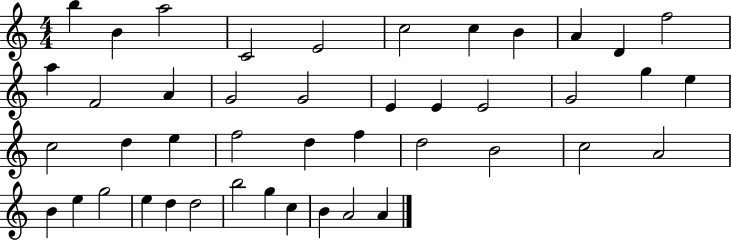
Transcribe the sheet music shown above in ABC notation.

X:1
T:
M:4/4
L:1/8
K:C
b2 B2 a4 | C4 E4 | c4 c2 B2 | A2 D2 f4 |
a2 F4 A2 | G4 G4 | E2 E2 E4 | G4 g2 e2 |
c4 d2 e2 | f4 d2 f2 | d4 B4 | c4 A4 |
B2 e2 g4 | e2 d2 d4 | b4 g2 c2 | B2 A4 A2 |]